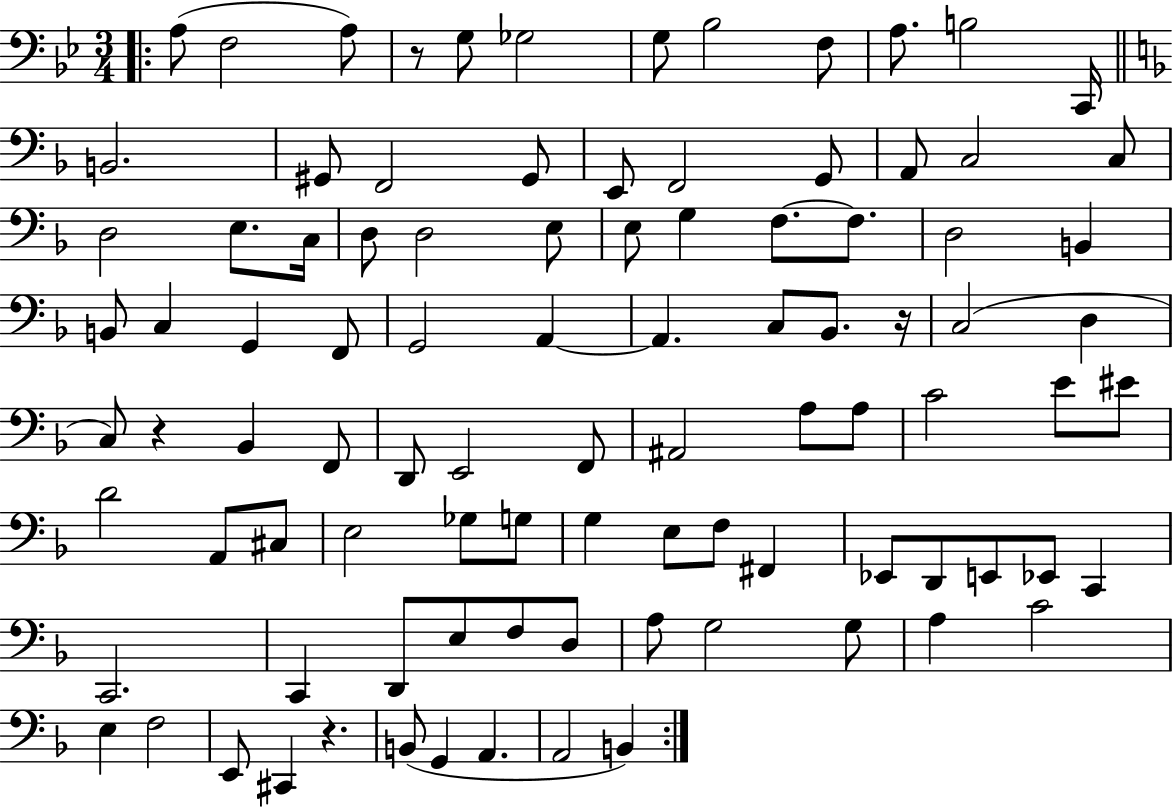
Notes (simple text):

A3/e F3/h A3/e R/e G3/e Gb3/h G3/e Bb3/h F3/e A3/e. B3/h C2/s B2/h. G#2/e F2/h G#2/e E2/e F2/h G2/e A2/e C3/h C3/e D3/h E3/e. C3/s D3/e D3/h E3/e E3/e G3/q F3/e. F3/e. D3/h B2/q B2/e C3/q G2/q F2/e G2/h A2/q A2/q. C3/e Bb2/e. R/s C3/h D3/q C3/e R/q Bb2/q F2/e D2/e E2/h F2/e A#2/h A3/e A3/e C4/h E4/e E#4/e D4/h A2/e C#3/e E3/h Gb3/e G3/e G3/q E3/e F3/e F#2/q Eb2/e D2/e E2/e Eb2/e C2/q C2/h. C2/q D2/e E3/e F3/e D3/e A3/e G3/h G3/e A3/q C4/h E3/q F3/h E2/e C#2/q R/q. B2/e G2/q A2/q. A2/h B2/q